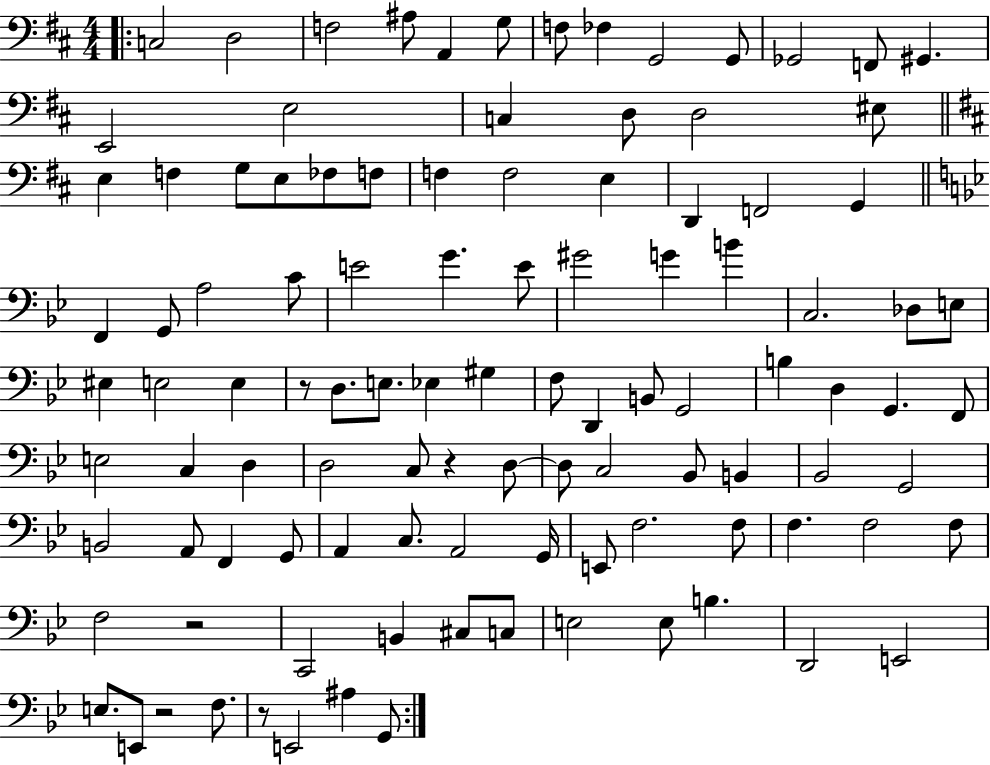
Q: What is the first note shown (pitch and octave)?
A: C3